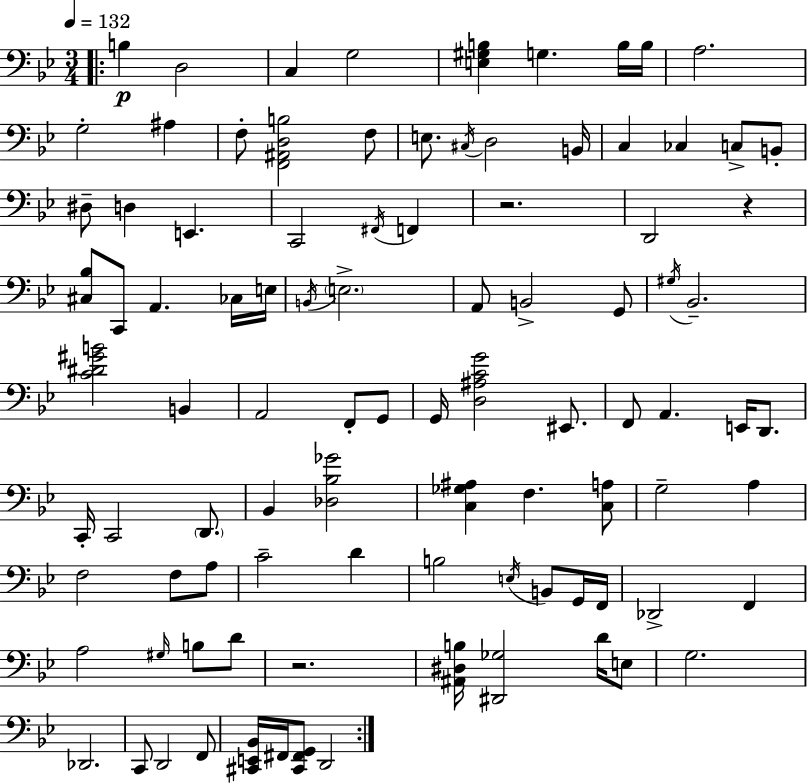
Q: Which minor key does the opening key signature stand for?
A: G minor